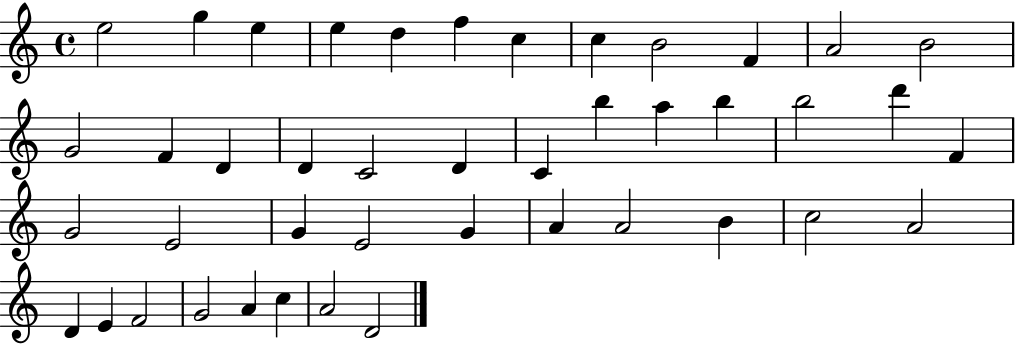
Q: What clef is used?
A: treble